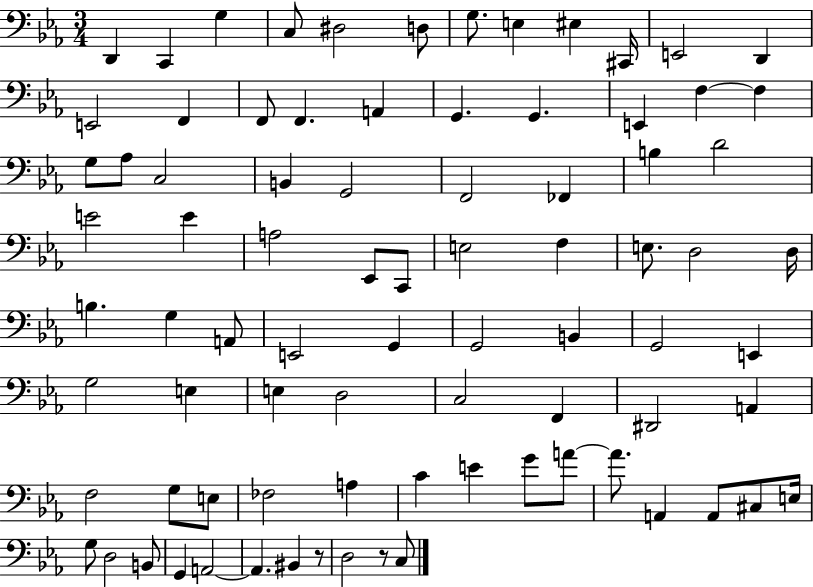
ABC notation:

X:1
T:
M:3/4
L:1/8
K:Eb clef=bass
D,,2 C,,2 G,2 | C, ^D,4 =D, | G,3/2 =E,2 ^E,2 ^C,,/2 | =E,,4 D,,2 |
=E,,4 F,,2 | F,, F,,3 =A,,2 | G,,3 G,,3 | =E,,2 F,2- F,2 |
G, A, C,4 | =B,,2 G,,4 | F,,4 _F,,2 | =B,2 D4 |
=E4 =E2 | =A,4 E,, C,, | =E,4 F,2 | =E,3/2 D,4 D,/2 |
=B,3 G,2 =A,, | =E,,4 G,,2 | G,,4 =B,,2 | G,,4 =E,,2 |
G,4 =E,2 | =E,2 D,4 | C,4 F,,2 | ^D,,4 =A,,2 |
F,4 G, =E, | _F,4 =A,2 | C2 =E2 G =A- | =A3/2 =A,,2 =A,, ^C, =E,/2 |
G, D,4 =B,, | G,,2 =A,,4- | =A,,3 ^B,,2 z | D,4 z C, |]